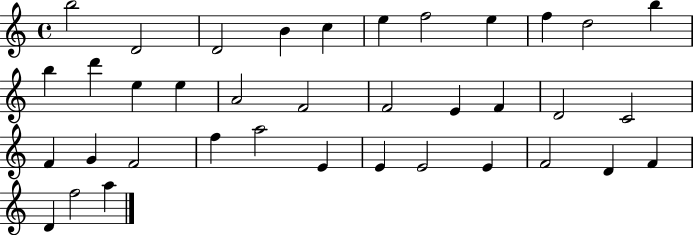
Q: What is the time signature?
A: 4/4